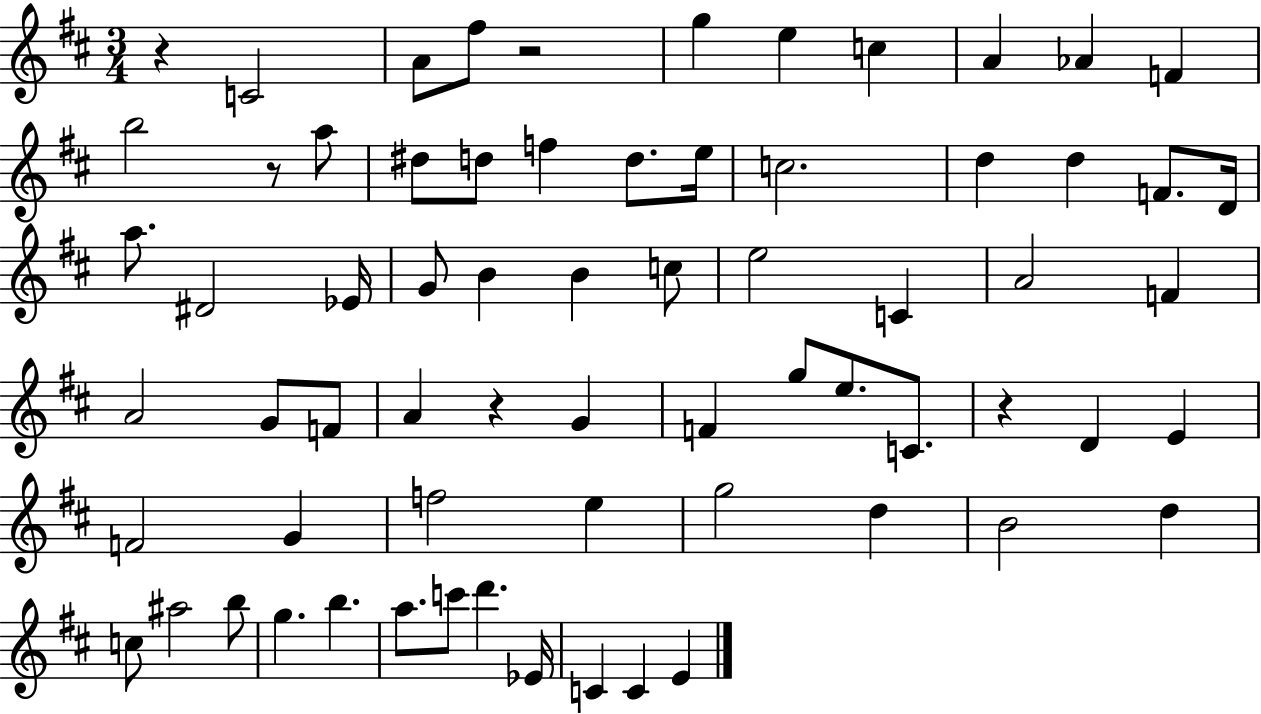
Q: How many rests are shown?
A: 5